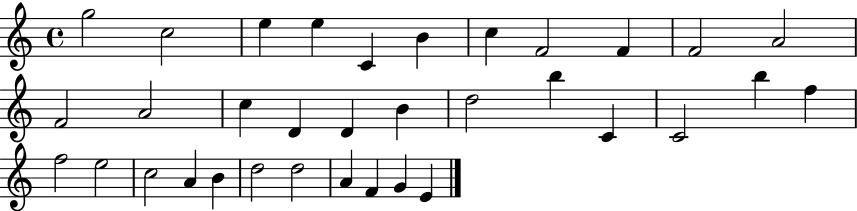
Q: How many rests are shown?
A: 0